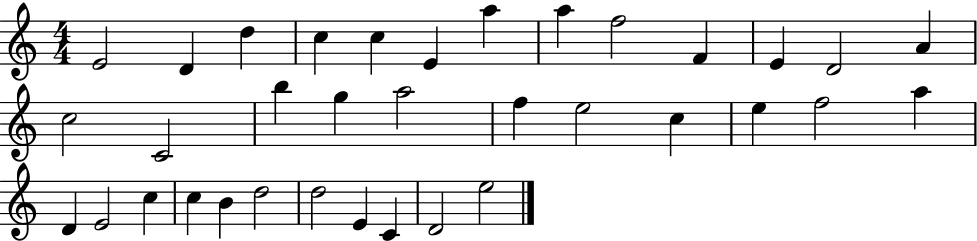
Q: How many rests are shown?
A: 0